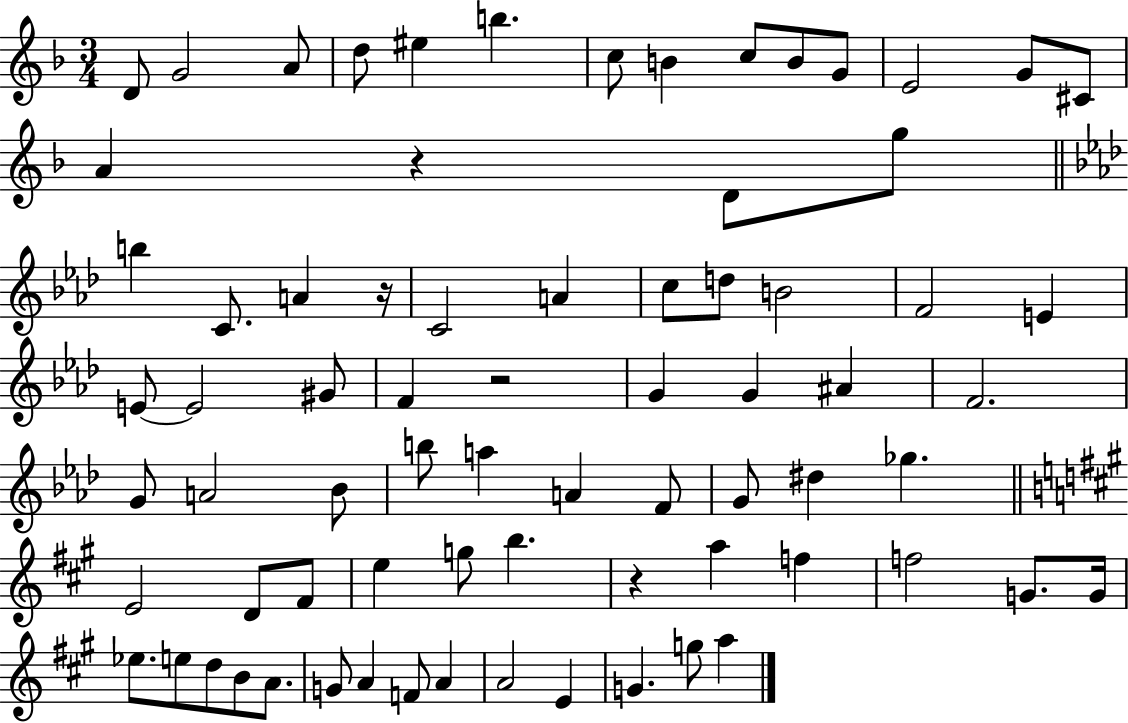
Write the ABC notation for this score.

X:1
T:
M:3/4
L:1/8
K:F
D G4 A | d ^e2 =b3 | c =B2 c =B G | E4 G ^C |
A2 z2 D g ||
K:Fm
=b2 C3/2 =A2 z/2 | C4 =A2 | c =d =B4 | F4 =E2 |
=E- =E4 ^G | F2 z4 | G2 G2 ^A2 | F6 |
G =A4 B | =b =a2 =A2 F | G ^d2 _g3 ||
K:A
E4 D F | e2 =g b3 | z2 a2 =f2 | =f4 =G3/2 =G/2 |
_e3/2 =e d B A3/2 | =G A2 =F A2 | A4 E2 | =G3 =g a2 |]